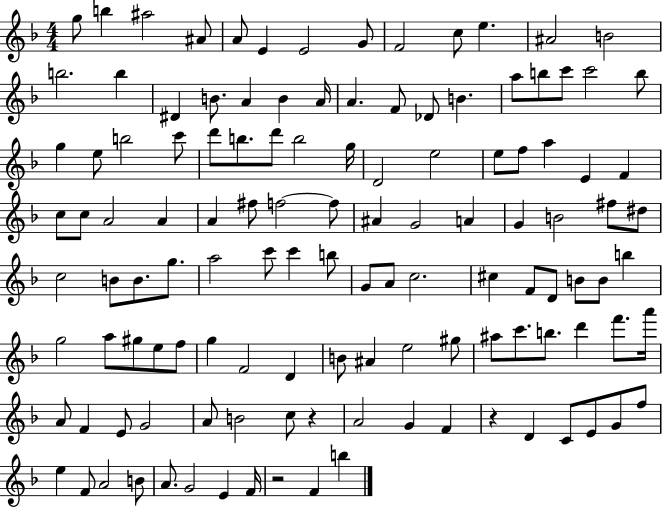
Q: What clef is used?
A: treble